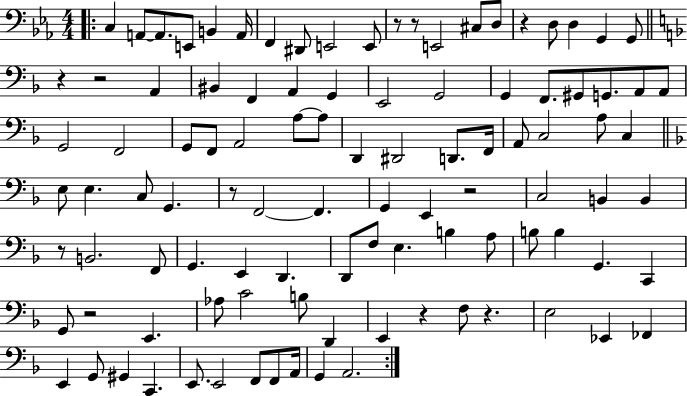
X:1
T:
M:4/4
L:1/8
K:Eb clef=bass
|: C,2 =A,,- =A,,3/2 =E,, =B,,2 =A,,/2 | F,,2 ^D,, =E,,4 =E,, | z z =E,,4 ^C, D, | z2 D, D,2 G,,2 G,, ||
K:F clef=bass
z2 z4 A,,2 | ^B,,2 F,,2 A,,2 G,,2 | E,,4 G,,4 | G,,2 F,,3/2 ^G,, =G,,3/2 A,, A,, |
G,,4 F,,4 | G,, F,, A,,4 A,- A, | D,,2 ^D,,4 =D,,3/2 F,,/2 | A,, C,4 A, C,2 ||
K:F clef=bass
E, E,3 C, G,,3 | z F,,4- F,,3 | G,,2 E,,2 z4 | C,4 =B,,2 =B,,2 |
z =B,,6 F,, | G,,3 E,,2 D,,3 | D,, F, E,3 =B,2 A, | =B, =B,2 G,,3 C,,2 |
G,, z4 E,,3 | _A, C4 =B, D,,2 | E,,2 z2 F, z3 | E,4 _E,,2 _F,,2 |
E,,2 G,, ^G,,2 C,,3 | E,,3/2 E,,4 F,, F,, A,,/2 | G,,2 A,,6 :|